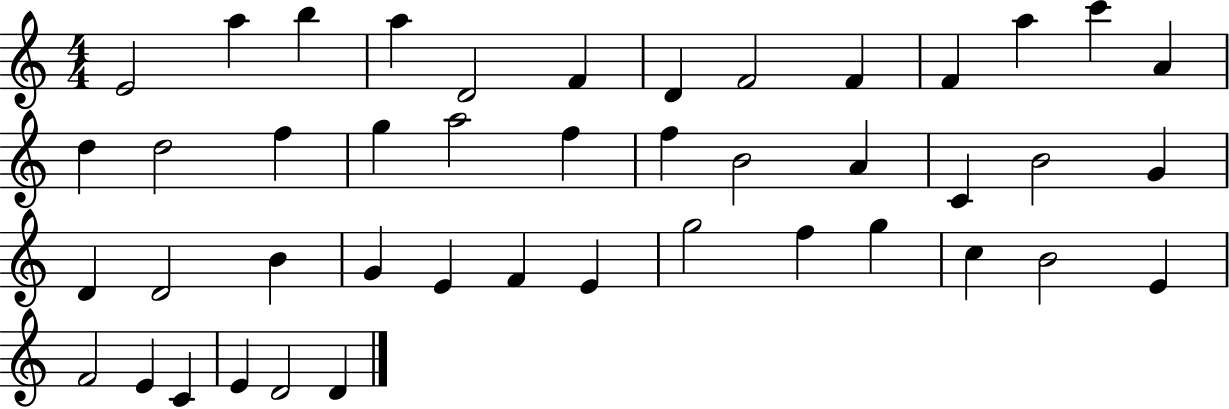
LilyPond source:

{
  \clef treble
  \numericTimeSignature
  \time 4/4
  \key c \major
  e'2 a''4 b''4 | a''4 d'2 f'4 | d'4 f'2 f'4 | f'4 a''4 c'''4 a'4 | \break d''4 d''2 f''4 | g''4 a''2 f''4 | f''4 b'2 a'4 | c'4 b'2 g'4 | \break d'4 d'2 b'4 | g'4 e'4 f'4 e'4 | g''2 f''4 g''4 | c''4 b'2 e'4 | \break f'2 e'4 c'4 | e'4 d'2 d'4 | \bar "|."
}